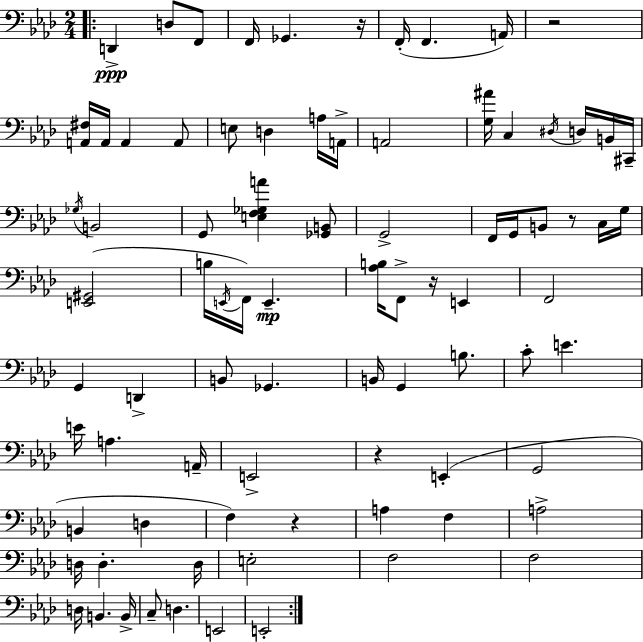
D2/q D3/e F2/e F2/s Gb2/q. R/s F2/s F2/q. A2/s R/h [A2,F#3]/s A2/s A2/q A2/e E3/e D3/q A3/s A2/s A2/h [G3,A#4]/s C3/q {D#3/s} D3/s B2/s C#2/s {Gb3/s} B2/h G2/e [E3,F3,Gb3,A4]/q [Gb2,B2]/e G2/h F2/s G2/s B2/e R/e C3/s G3/s [E2,G#2]/h B3/s {E2/s} F2/s E2/q. [Ab3,B3]/s F2/e R/s E2/q F2/h G2/q D2/q B2/e Gb2/q. B2/s G2/q B3/e. C4/e E4/q. E4/s A3/q. A2/s E2/h R/q E2/q G2/h B2/q D3/q F3/q R/q A3/q F3/q A3/h D3/s D3/q. D3/s E3/h F3/h F3/h D3/s B2/q. B2/s C3/e D3/q. E2/h E2/h